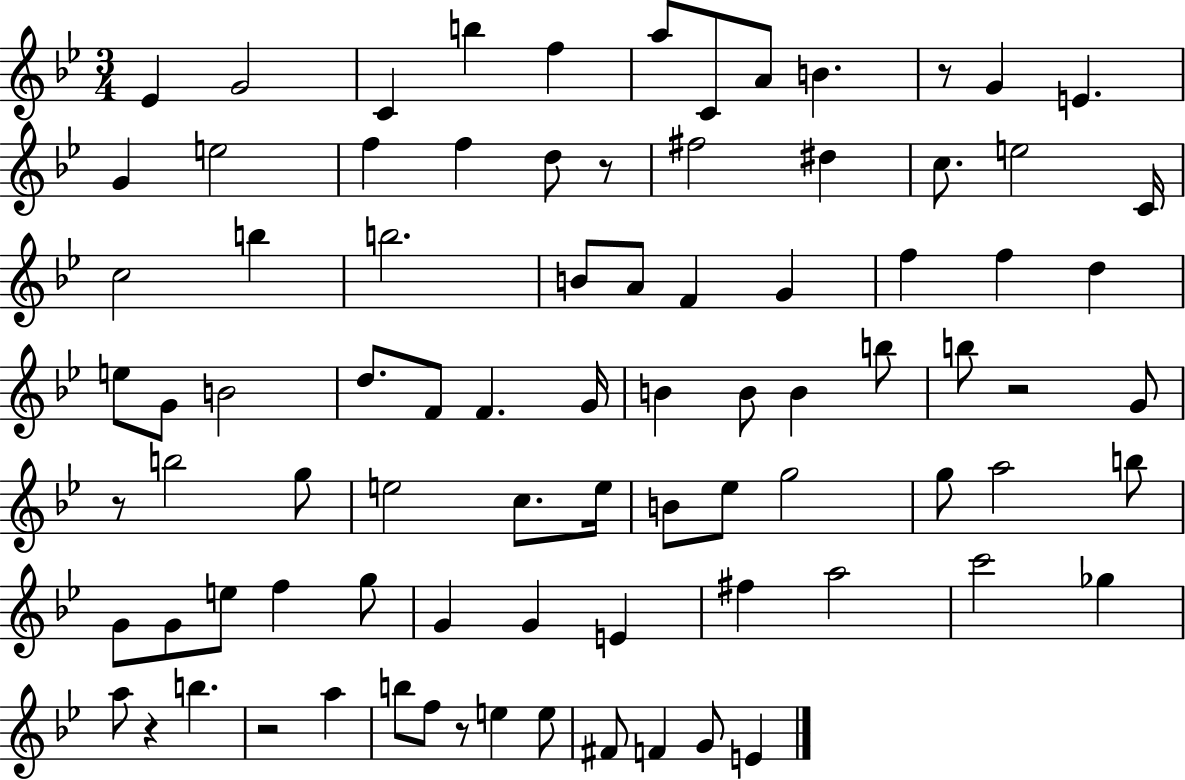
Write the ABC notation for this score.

X:1
T:
M:3/4
L:1/8
K:Bb
E2 G4 | C2 =b2 f2 | a C A =B3 | z G2 =E3 |
G2 =e4 | f2 f2 d z | ^f4 ^d2 | c3/2 =e4 C/2 |
c4 =b2 | =b6 | =B A F2 G2 | f2 f2 d2 |
=e G =B4 | d3/2 F F3 G/2 | =B2 =B =B2 =b | =b z4 G |
z =b4 g | =e4 c3/2 =e/2 | =B e g4 | g a4 =b |
G G =e f2 g | G2 G2 =E2 | ^f2 a4 | c'4 _g2 |
a z2 =b3 | z4 a2 | =b f z =e2 =e | ^F =F2 G =E2 |]